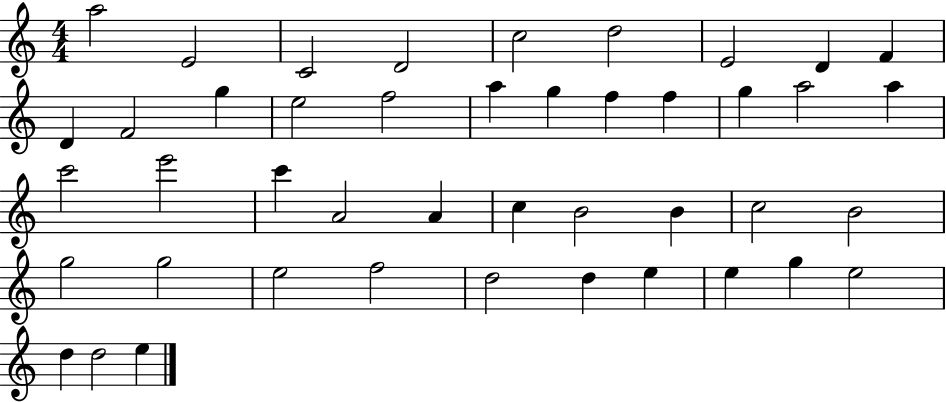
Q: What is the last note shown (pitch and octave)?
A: E5